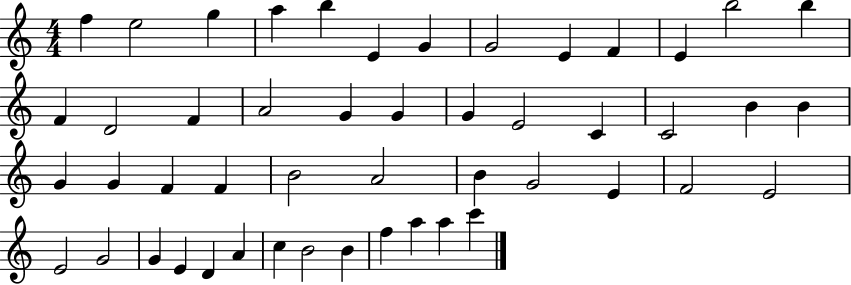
X:1
T:
M:4/4
L:1/8
K:C
f2 e4 g2 | a2 b2 E2 G2 | G4 E2 F2 | E2 b4 b2 |
F2 D4 F2 | A4 G2 G2 | G2 E4 C2 | C4 B2 B2 |
G2 G2 F2 F2 | B4 A4 | B2 G4 E2 | F4 E4 |
E4 G4 | G2 E2 D2 A2 | c2 B4 B2 | f2 a2 a2 c'2 |]